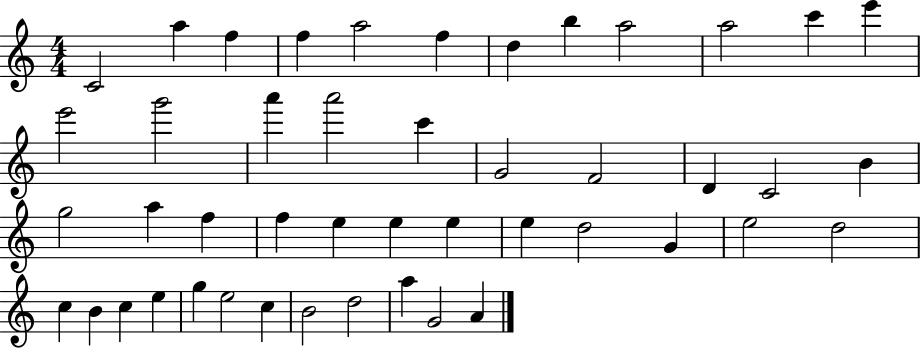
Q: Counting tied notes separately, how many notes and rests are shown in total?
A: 46